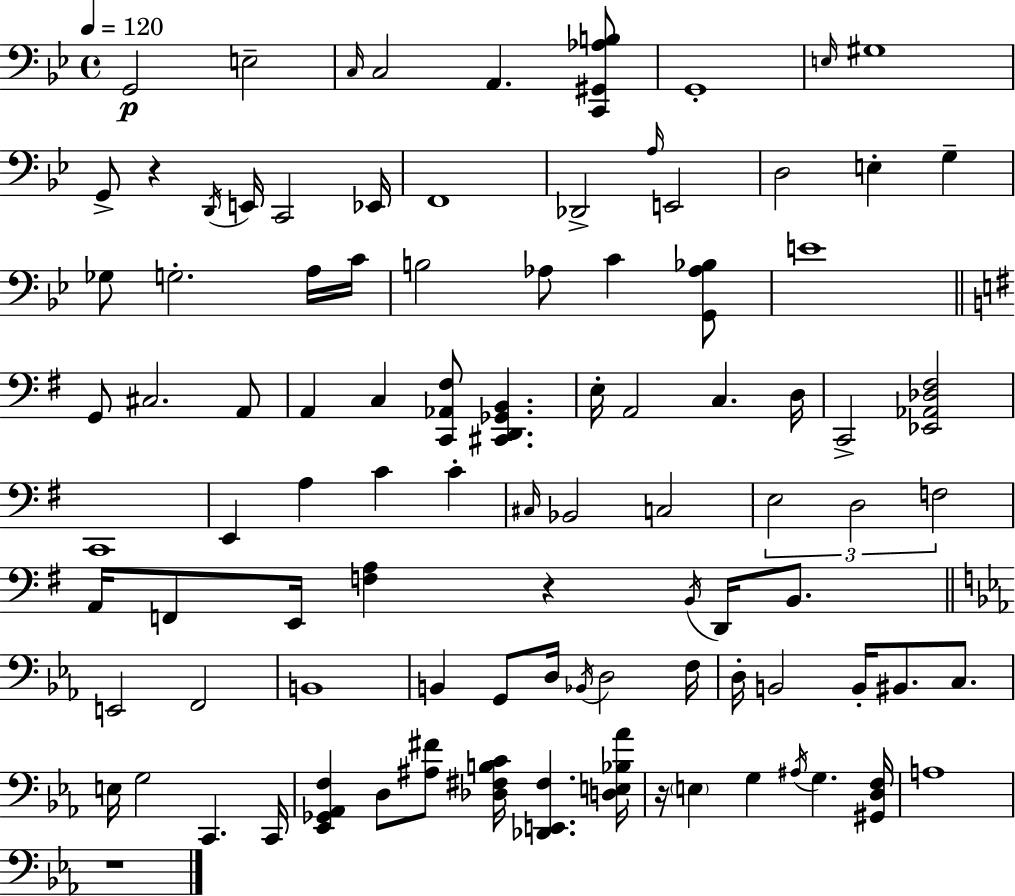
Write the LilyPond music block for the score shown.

{
  \clef bass
  \time 4/4
  \defaultTimeSignature
  \key g \minor
  \tempo 4 = 120
  g,2\p e2-- | \grace { c16 } c2 a,4. <c, gis, aes b>8 | g,1-. | \grace { e16 } gis1 | \break g,8-> r4 \acciaccatura { d,16 } e,16 c,2 ees,16 | f,1 | des,2-> \grace { a16 } e,2 | d2 e4-. g4-- | \break ges8 g2.-. a16 c'16 | b2 aes8 c'4 <g, aes bes>8 | e'1 | \bar "||" \break \key e \minor g,8 cis2. a,8 | a,4 c4 <c, aes, fis>8 <cis, d, ges, b,>4. | e16-. a,2 c4. d16 | c,2-> <ees, aes, des fis>2 | \break c,1 | e,4 a4 c'4 c'4-. | \grace { cis16 } bes,2 c2 | \tuplet 3/2 { e2 d2 f2 } | \break a,16 f,8 e,16 <f a>4 r4 \acciaccatura { b,16 } d,16 b,8. | \bar "||" \break \key c \minor e,2 f,2 | b,1 | b,4 g,8 d16 \acciaccatura { bes,16 } d2 f16 | d16-. b,2 b,16-. bis,8. c8. | \break e16 g2 c,4. c,16 | <ees, ges, aes, f>4 d8 <ais fis'>8 <des fis b c'>16 <des, e, fis>4. <d e bes aes'>16 | r16 \parenthesize e4 g4 \acciaccatura { ais16 } g4. <gis, d f>16 | a1 | \break r1 | \bar "|."
}